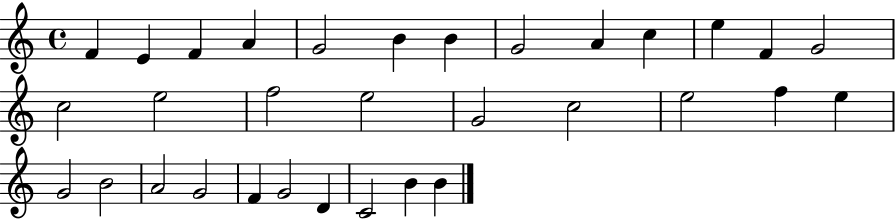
{
  \clef treble
  \time 4/4
  \defaultTimeSignature
  \key c \major
  f'4 e'4 f'4 a'4 | g'2 b'4 b'4 | g'2 a'4 c''4 | e''4 f'4 g'2 | \break c''2 e''2 | f''2 e''2 | g'2 c''2 | e''2 f''4 e''4 | \break g'2 b'2 | a'2 g'2 | f'4 g'2 d'4 | c'2 b'4 b'4 | \break \bar "|."
}